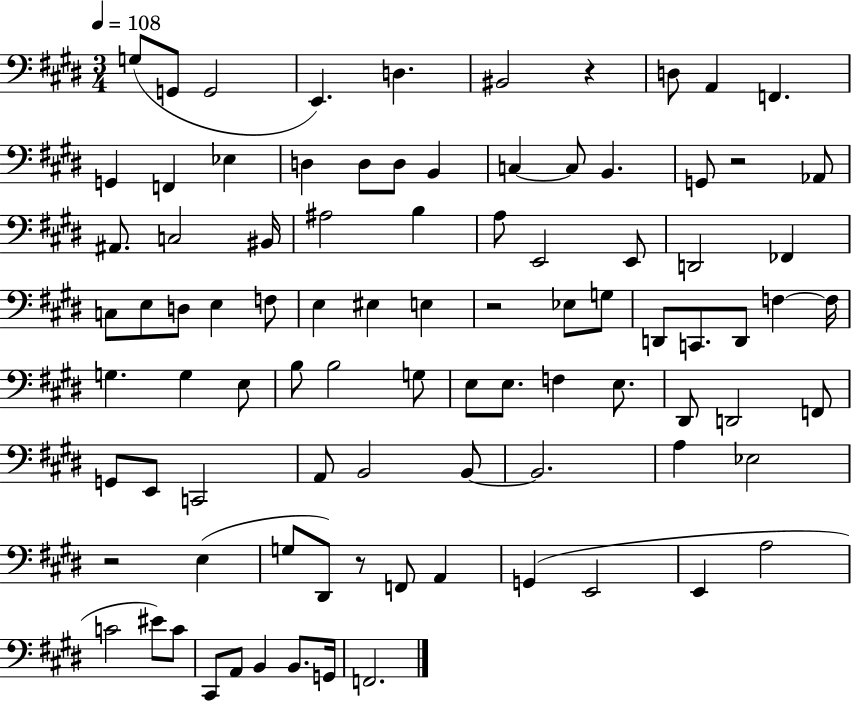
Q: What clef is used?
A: bass